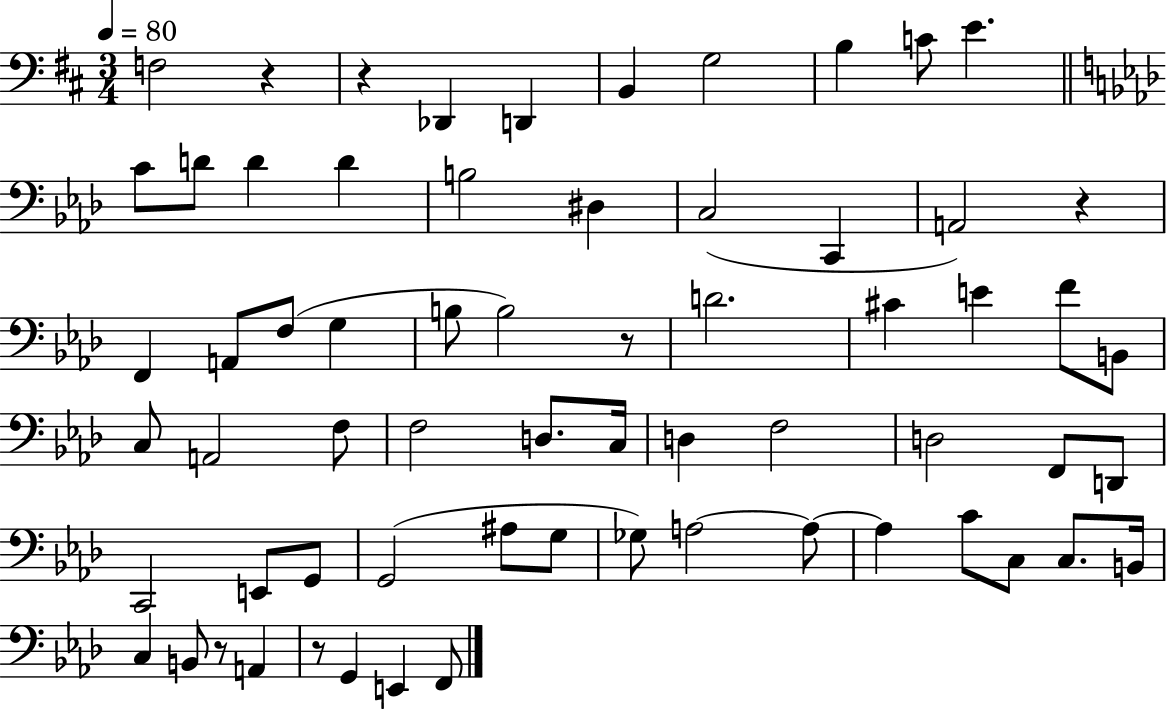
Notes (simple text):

F3/h R/q R/q Db2/q D2/q B2/q G3/h B3/q C4/e E4/q. C4/e D4/e D4/q D4/q B3/h D#3/q C3/h C2/q A2/h R/q F2/q A2/e F3/e G3/q B3/e B3/h R/e D4/h. C#4/q E4/q F4/e B2/e C3/e A2/h F3/e F3/h D3/e. C3/s D3/q F3/h D3/h F2/e D2/e C2/h E2/e G2/e G2/h A#3/e G3/e Gb3/e A3/h A3/e A3/q C4/e C3/e C3/e. B2/s C3/q B2/e R/e A2/q R/e G2/q E2/q F2/e